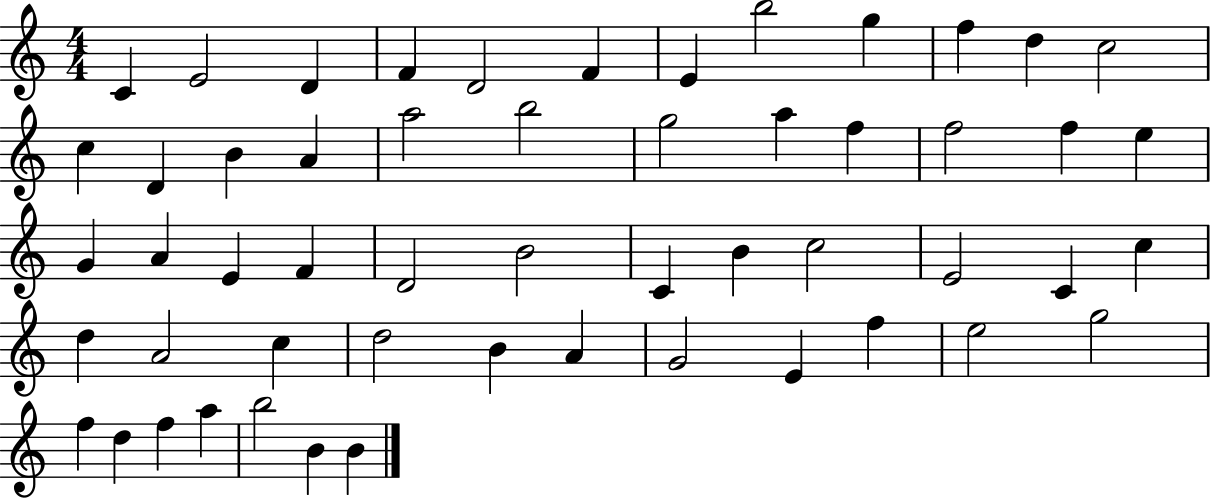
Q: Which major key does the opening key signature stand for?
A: C major